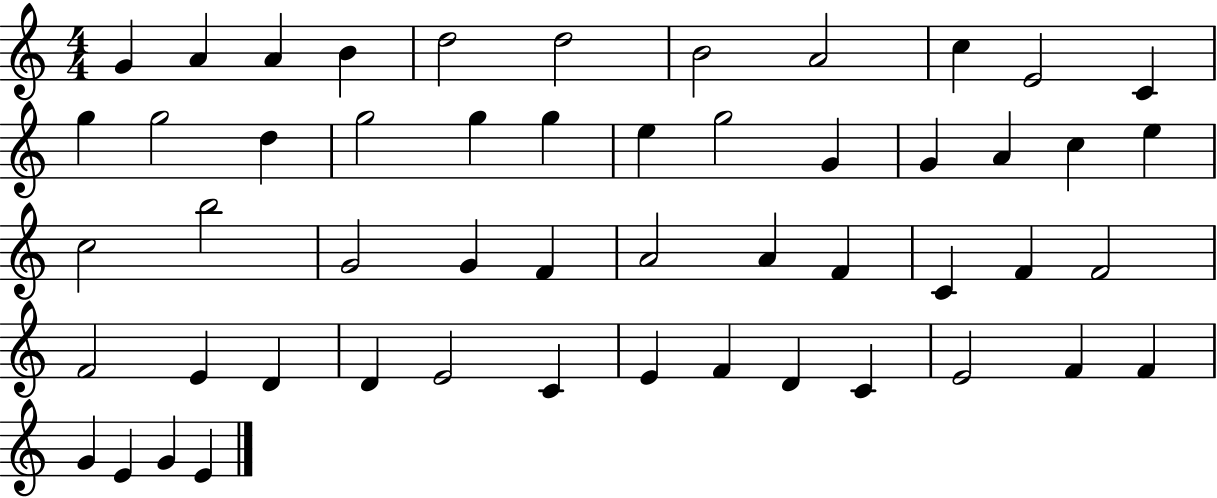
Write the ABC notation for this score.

X:1
T:
M:4/4
L:1/8
K:C
G2 A2 A2 B2 | d4 d4 | B4 A4 | c2 E4 C2 |
g2 g4 d2 | g4 g2 g2 | e2 g4 G2 | G2 A2 c2 e2 |
c4 b4 | G4 G2 F2 | A4 A2 F2 | C2 F2 F4 |
F4 E2 D2 | D2 E4 C2 | E2 F2 D2 C2 | E4 F2 F2 |
G2 E2 G2 E2 |]